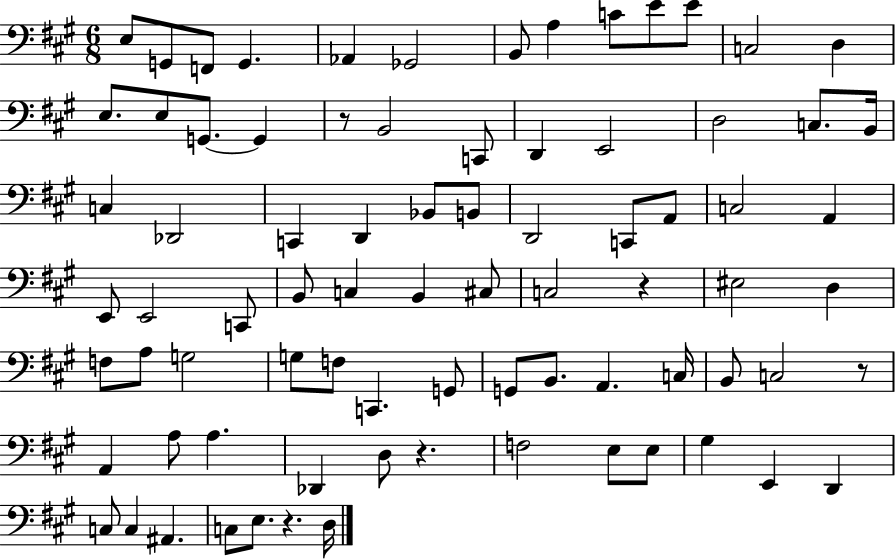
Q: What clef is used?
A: bass